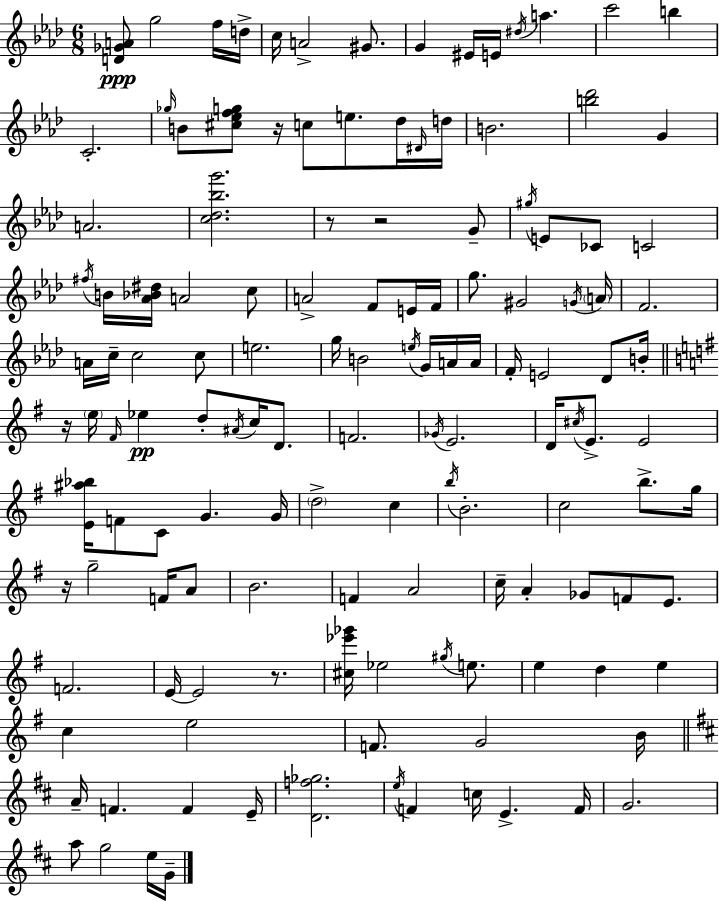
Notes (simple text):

[D4,Gb4,A4]/e G5/h F5/s D5/s C5/s A4/h G#4/e. G4/q E#4/s E4/s {D#5/s} A5/q. C6/h B5/q C4/h. {Gb5/s} B4/e [C#5,Eb5,F5,G5]/e R/s C5/e E5/e. Db5/s {D#4/s} D5/s B4/h. [B5,Db6]/h G4/q A4/h. [C5,Db5,Bb5,G6]/h. R/e R/h G4/e {G#5/s} E4/e Cb4/e C4/h {F#5/s} B4/s [Ab4,Bb4,D#5]/s A4/h C5/e A4/h F4/e E4/s F4/s G5/e. G#4/h {G4/s} A4/s F4/h. A4/s C5/s C5/h C5/e E5/h. G5/s B4/h {E5/s} G4/s A4/s A4/s F4/s E4/h Db4/e B4/s R/s E5/s {F#4/s} Eb5/q D5/e {A#4/s} C5/s D4/e. F4/h. {Gb4/s} E4/h. D4/s {C#5/s} E4/e. E4/h [E4,A#5,Bb5]/s F4/e C4/e G4/q. G4/s D5/h C5/q {B5/s} B4/h. C5/h B5/e. G5/s R/s G5/h F4/s A4/e B4/h. F4/q A4/h C5/s A4/q Gb4/e F4/e E4/e. F4/h. E4/s E4/h R/e. [C#5,Eb6,Gb6]/s Eb5/h {G#5/s} E5/e. E5/q D5/q E5/q C5/q E5/h F4/e. G4/h B4/s A4/s F4/q. F4/q E4/s [D4,F5,Gb5]/h. {E5/s} F4/q C5/s E4/q. F4/s G4/h. A5/e G5/h E5/s G4/s